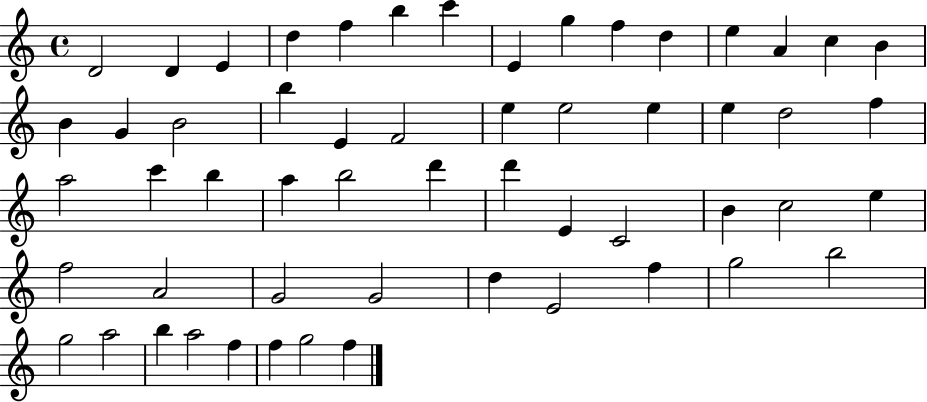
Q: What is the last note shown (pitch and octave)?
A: F5